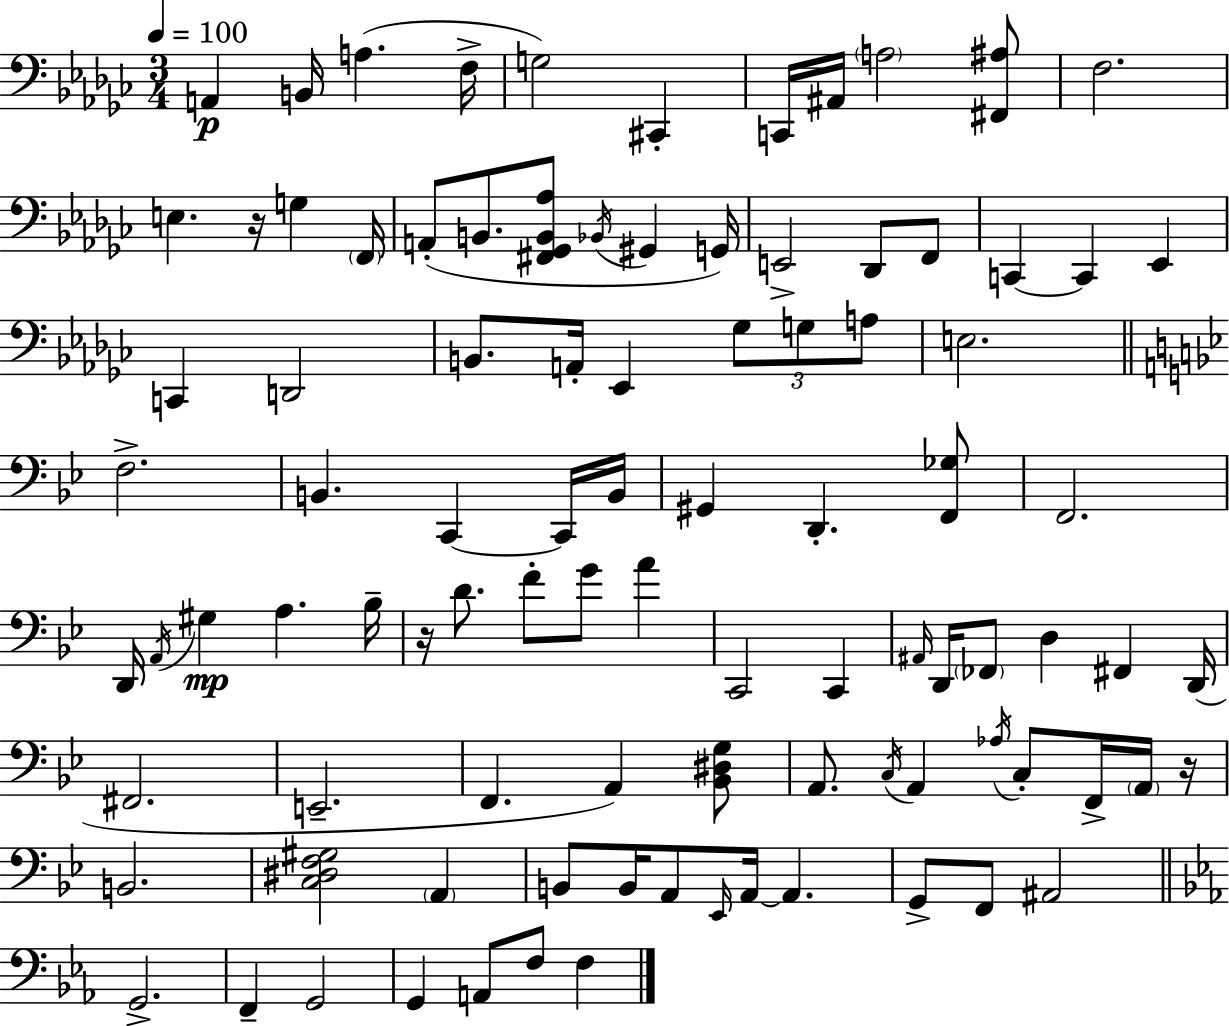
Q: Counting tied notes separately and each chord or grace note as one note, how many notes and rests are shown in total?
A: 95